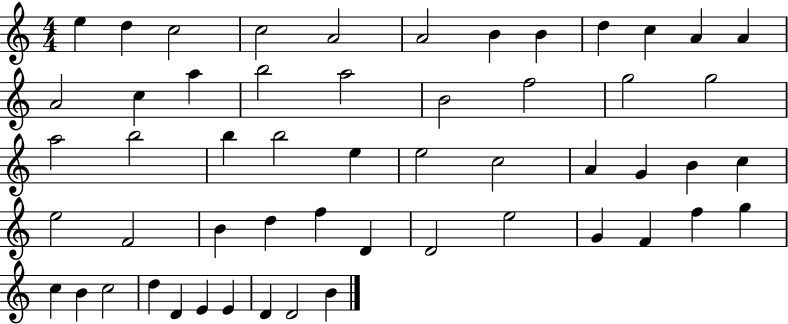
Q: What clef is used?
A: treble